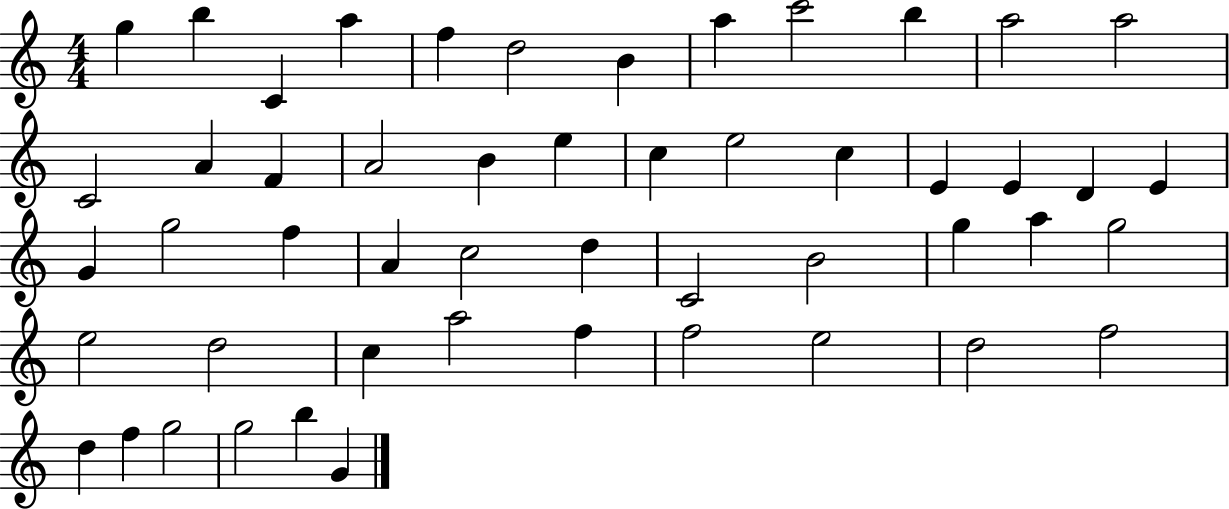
X:1
T:
M:4/4
L:1/8
K:C
g2 b2 C2 a2 | f2 d4 B2 | a2 c'4 b2 | a4 a4 |
C4 A2 F2 | A4 B2 e2 | c2 e4 c2 | E2 E2 D2 E2 |
G2 g4 f2 | A2 c4 d2 | C4 B4 | g2 a2 g4 |
e4 d4 | c2 a4 f2 | f4 e4 | d4 f4 |
d2 f2 g4 | g4 b2 G2 |]